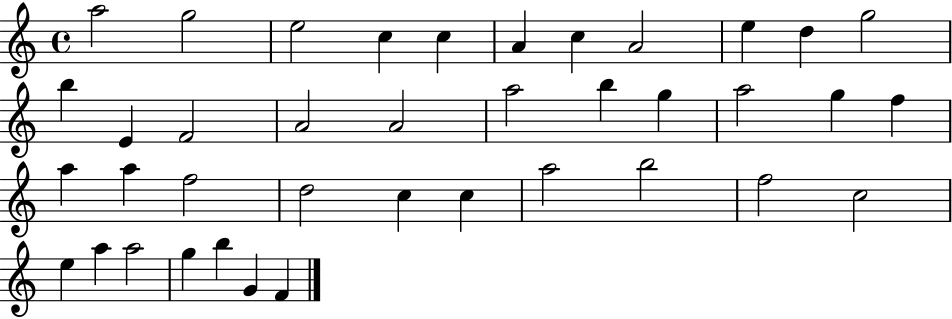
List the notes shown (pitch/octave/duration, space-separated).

A5/h G5/h E5/h C5/q C5/q A4/q C5/q A4/h E5/q D5/q G5/h B5/q E4/q F4/h A4/h A4/h A5/h B5/q G5/q A5/h G5/q F5/q A5/q A5/q F5/h D5/h C5/q C5/q A5/h B5/h F5/h C5/h E5/q A5/q A5/h G5/q B5/q G4/q F4/q